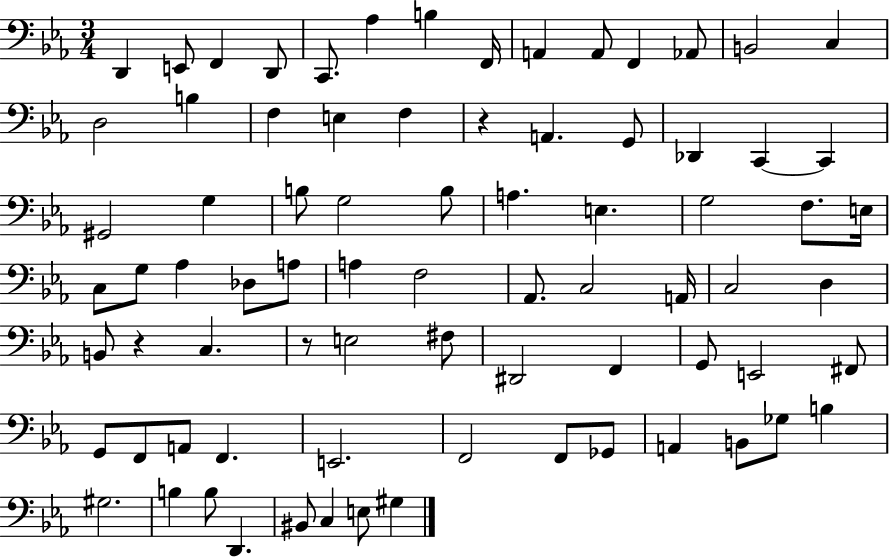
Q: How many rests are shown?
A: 3